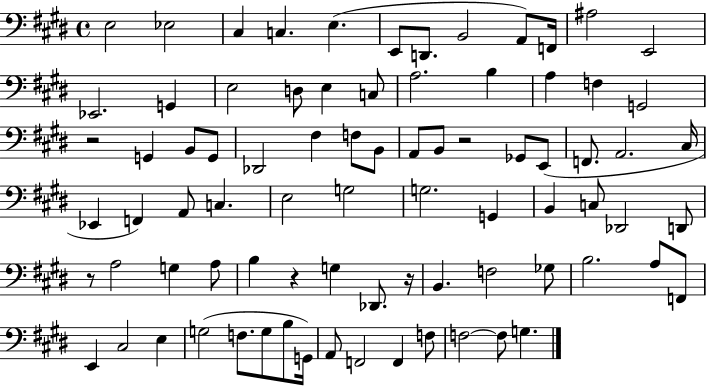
{
  \clef bass
  \time 4/4
  \defaultTimeSignature
  \key e \major
  e2 ees2 | cis4 c4. e4.( | e,8 d,8. b,2 a,8) f,16 | ais2 e,2 | \break ees,2. g,4 | e2 d8 e4 c8 | a2. b4 | a4 f4 g,2 | \break r2 g,4 b,8 g,8 | des,2 fis4 f8 b,8 | a,8 b,8 r2 ges,8 e,8( | f,8. a,2. cis16 | \break ees,4 f,4) a,8 c4. | e2 g2 | g2. g,4 | b,4 c8 des,2 d,8 | \break r8 a2 g4 a8 | b4 r4 g4 des,8. r16 | b,4. f2 ges8 | b2. a8 f,8 | \break e,4 cis2 e4 | g2( f8. g8 b8 g,16) | a,8 f,2 f,4 f8 | f2~ f8 g4. | \break \bar "|."
}